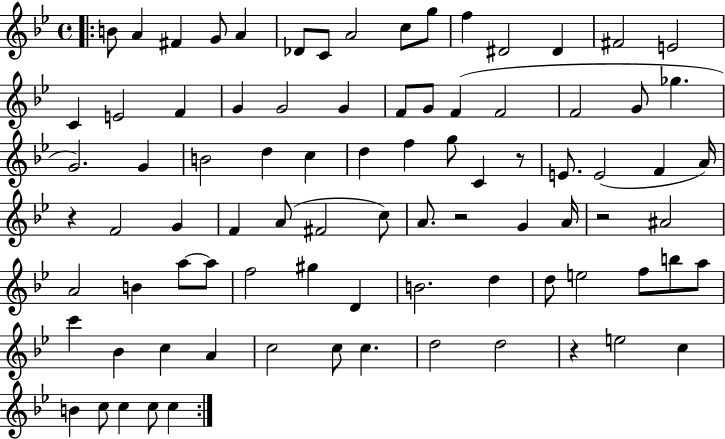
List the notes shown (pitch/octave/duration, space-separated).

B4/e A4/q F#4/q G4/e A4/q Db4/e C4/e A4/h C5/e G5/e F5/q D#4/h D#4/q F#4/h E4/h C4/q E4/h F4/q G4/q G4/h G4/q F4/e G4/e F4/q F4/h F4/h G4/e Gb5/q. G4/h. G4/q B4/h D5/q C5/q D5/q F5/q G5/e C4/q R/e E4/e. E4/h F4/q A4/s R/q F4/h G4/q F4/q A4/e F#4/h C5/e A4/e. R/h G4/q A4/s R/h A#4/h A4/h B4/q A5/e A5/e F5/h G#5/q D4/q B4/h. D5/q D5/e E5/h F5/e B5/e A5/e C6/q Bb4/q C5/q A4/q C5/h C5/e C5/q. D5/h D5/h R/q E5/h C5/q B4/q C5/e C5/q C5/e C5/q